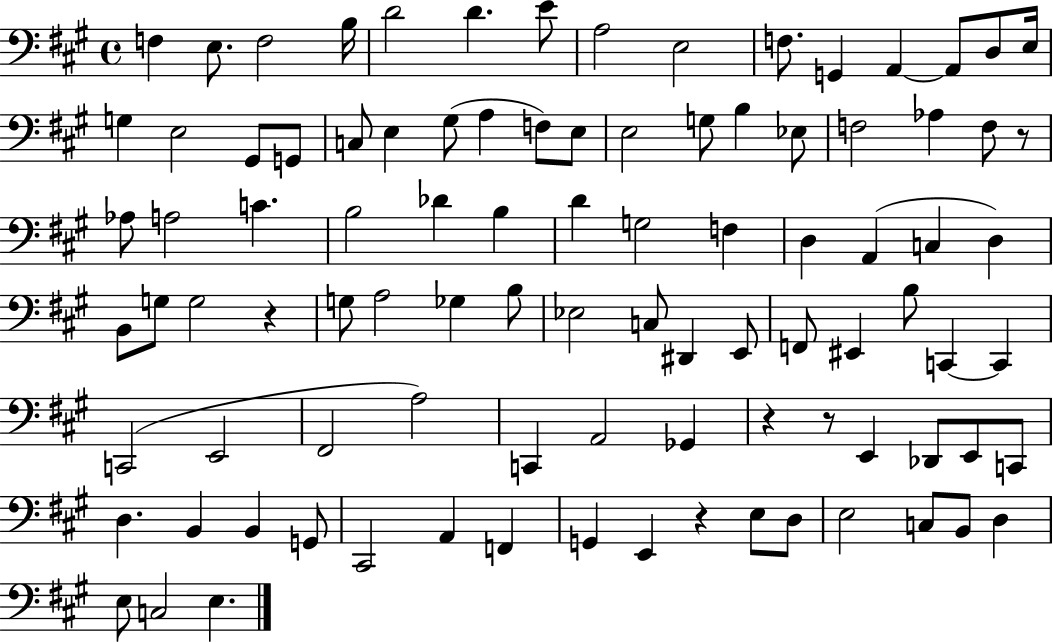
F3/q E3/e. F3/h B3/s D4/h D4/q. E4/e A3/h E3/h F3/e. G2/q A2/q A2/e D3/e E3/s G3/q E3/h G#2/e G2/e C3/e E3/q G#3/e A3/q F3/e E3/e E3/h G3/e B3/q Eb3/e F3/h Ab3/q F3/e R/e Ab3/e A3/h C4/q. B3/h Db4/q B3/q D4/q G3/h F3/q D3/q A2/q C3/q D3/q B2/e G3/e G3/h R/q G3/e A3/h Gb3/q B3/e Eb3/h C3/e D#2/q E2/e F2/e E#2/q B3/e C2/q C2/q C2/h E2/h F#2/h A3/h C2/q A2/h Gb2/q R/q R/e E2/q Db2/e E2/e C2/e D3/q. B2/q B2/q G2/e C#2/h A2/q F2/q G2/q E2/q R/q E3/e D3/e E3/h C3/e B2/e D3/q E3/e C3/h E3/q.